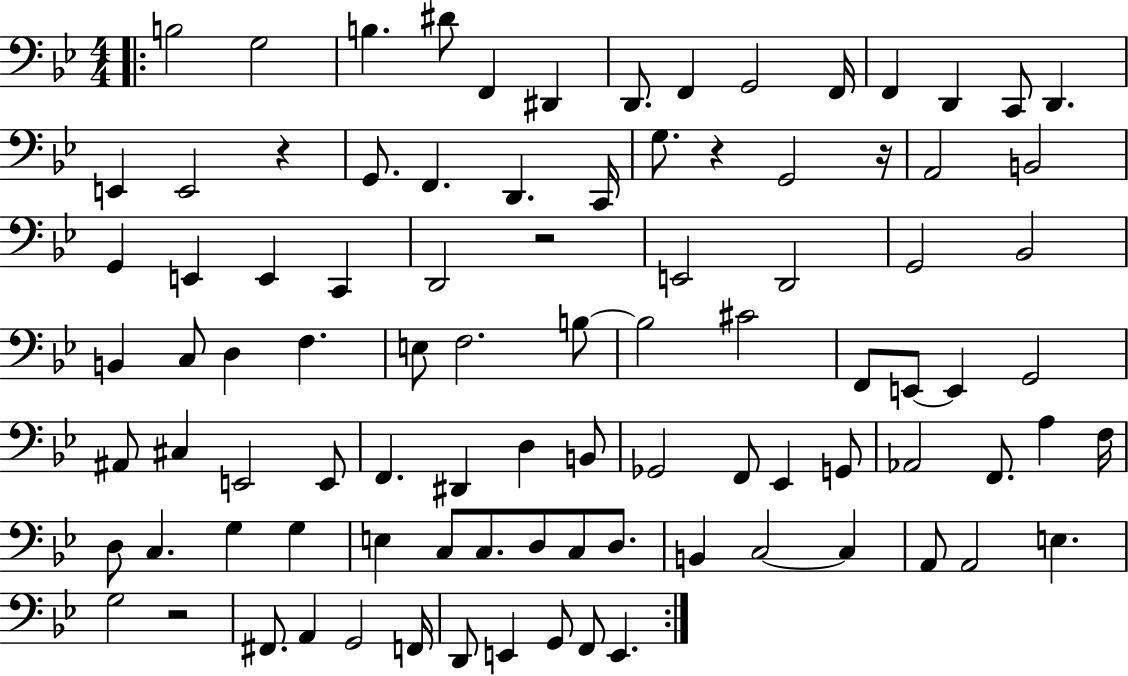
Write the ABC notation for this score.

X:1
T:
M:4/4
L:1/8
K:Bb clef=bass
|: =B,4 G,4 | =B,3 ^D F,,2 ^D,,2 | D,,3/2 F,,2 G,,4 F,,/2 | F,,2 D,,2 C,, D,,3 |
=E,,2 =E,,4 z2 | G,,3/2 F,,3 D,,3 C,,/2 | G,3/2 z2 G,,4 z/2 | A,,4 =B,,4 |
G,,2 =E,,2 =E,,2 C,,2 | D,,4 z4 | =E,,4 D,,4 | G,,4 B,,4 |
=B,,2 C, D,2 F,3 | =E, F,6 =B,- | =B,4 ^C4 | F,, =E,,- =E,,2 G,,4 |
^A,, ^C,2 =E,,4 =E,, | F,,3 ^D,,2 =D,2 =B,, | _G,,4 F,, E,,2 =G,, | _A,,4 F,,3/2 =A,2 F,/2 |
D, C,3 G,2 G,2 | =E,2 C, C,3/2 D, C, D,3/2 | =B,,2 C,4- C,2 | A,, A,,4 =E,3 |
G,4 z4 | ^F,,3/2 A,,2 G,,4 =F,,/2 | D,, =E,,2 G,, F,, =E,,3 :|